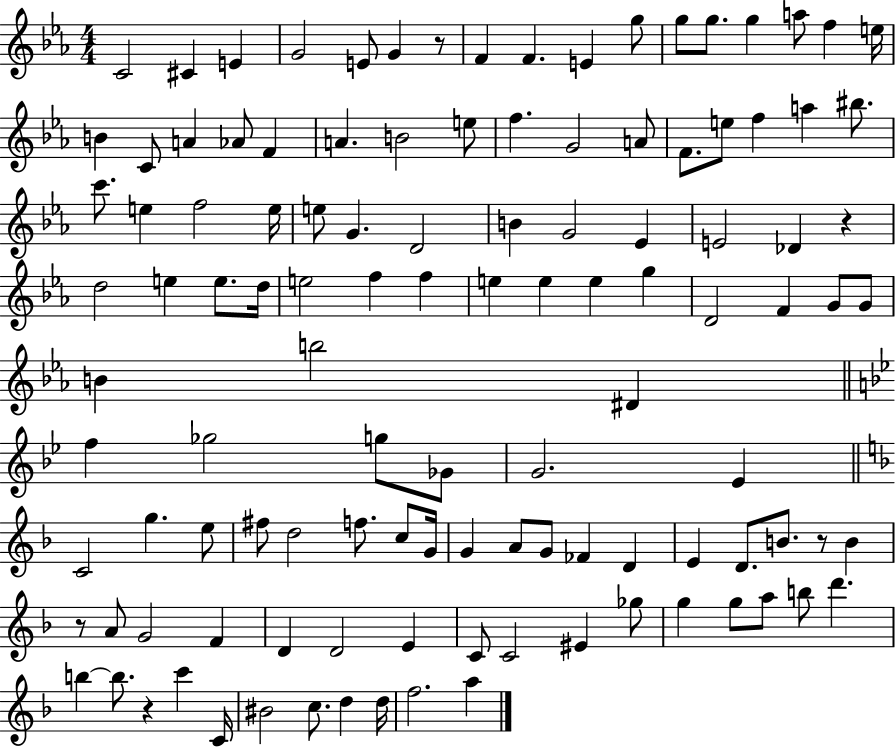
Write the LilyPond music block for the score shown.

{
  \clef treble
  \numericTimeSignature
  \time 4/4
  \key ees \major
  c'2 cis'4 e'4 | g'2 e'8 g'4 r8 | f'4 f'4. e'4 g''8 | g''8 g''8. g''4 a''8 f''4 e''16 | \break b'4 c'8 a'4 aes'8 f'4 | a'4. b'2 e''8 | f''4. g'2 a'8 | f'8. e''8 f''4 a''4 bis''8. | \break c'''8. e''4 f''2 e''16 | e''8 g'4. d'2 | b'4 g'2 ees'4 | e'2 des'4 r4 | \break d''2 e''4 e''8. d''16 | e''2 f''4 f''4 | e''4 e''4 e''4 g''4 | d'2 f'4 g'8 g'8 | \break b'4 b''2 dis'4 | \bar "||" \break \key bes \major f''4 ges''2 g''8 ges'8 | g'2. ees'4 | \bar "||" \break \key d \minor c'2 g''4. e''8 | fis''8 d''2 f''8. c''8 g'16 | g'4 a'8 g'8 fes'4 d'4 | e'4 d'8. b'8. r8 b'4 | \break r8 a'8 g'2 f'4 | d'4 d'2 e'4 | c'8 c'2 eis'4 ges''8 | g''4 g''8 a''8 b''8 d'''4. | \break b''4~ b''8. r4 c'''4 c'16 | bis'2 c''8. d''4 d''16 | f''2. a''4 | \bar "|."
}